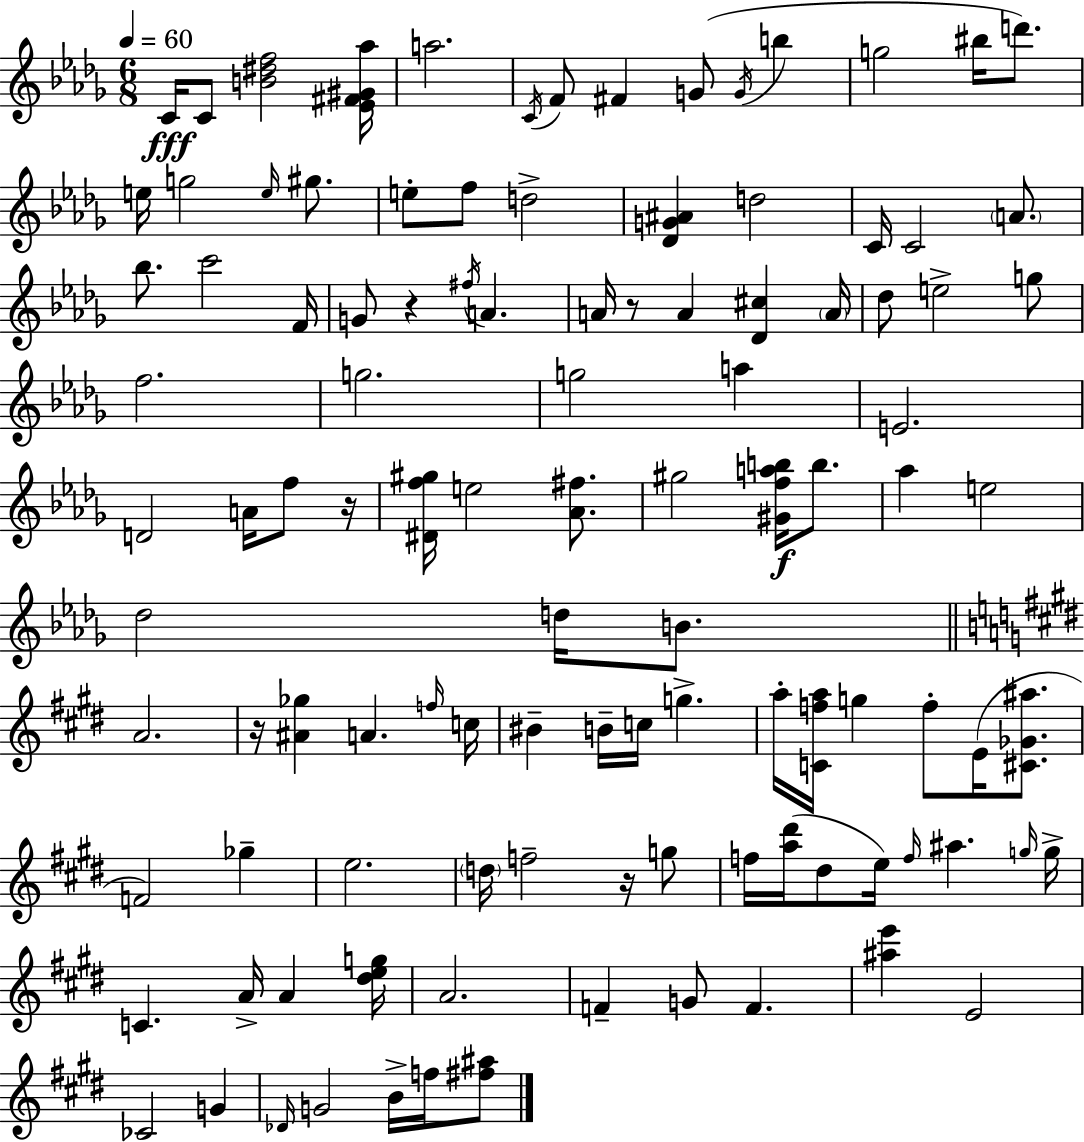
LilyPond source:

{
  \clef treble
  \numericTimeSignature
  \time 6/8
  \key bes \minor
  \tempo 4 = 60
  c'16\fff c'8 <b' dis'' f''>2 <ees' fis' gis' aes''>16 | a''2. | \acciaccatura { c'16 } f'8 fis'4 g'8( \acciaccatura { g'16 } b''4 | g''2 bis''16 d'''8.) | \break e''16 g''2 \grace { e''16 } gis''8. | e''8-. f''8 d''2-> | <des' g' ais'>4 d''2 | c'16 c'2 \parenthesize a'8. | \break bes''8. c'''2 f'16 | g'8 r4 \acciaccatura { fis''16 } a'4. | a'16 r8 a'4 <des' cis''>4 \parenthesize a'16 | des''8 e''2-> g''8 | \break f''2. | g''2. | g''2 a''4 | e'2. | \break d'2 a'16 f''8 r16 | <dis' f'' gis''>16 e''2 <aes' fis''>8. | gis''2 <gis' f'' a'' b''>16\f b''8. | aes''4 e''2 | \break des''2 d''16 b'8. | \bar "||" \break \key e \major a'2. | r16 <ais' ges''>4 a'4. \grace { f''16 } c''16 | bis'4-- b'16-- c''16 g''4.-> | a''16-. <c' f'' a''>16 g''4 f''8-. e'16( <cis' ges' ais''>8. | \break f'2) ges''4-- | e''2. | \parenthesize d''16 f''2-- r16 g''8 | f''16 <a'' dis'''>16( dis''8 e''16) \grace { f''16 } ais''4. \grace { g''16 } g''16-> | \break c'4. a'16-> a'4 <dis'' e'' g''>16 | a'2. | f'4-- g'8 f'4. | <ais'' e'''>4 e'2 | \break ces'2 g'4 | \grace { des'16 } g'2 b'16-> f''16 <fis'' ais''>8 | \bar "|."
}